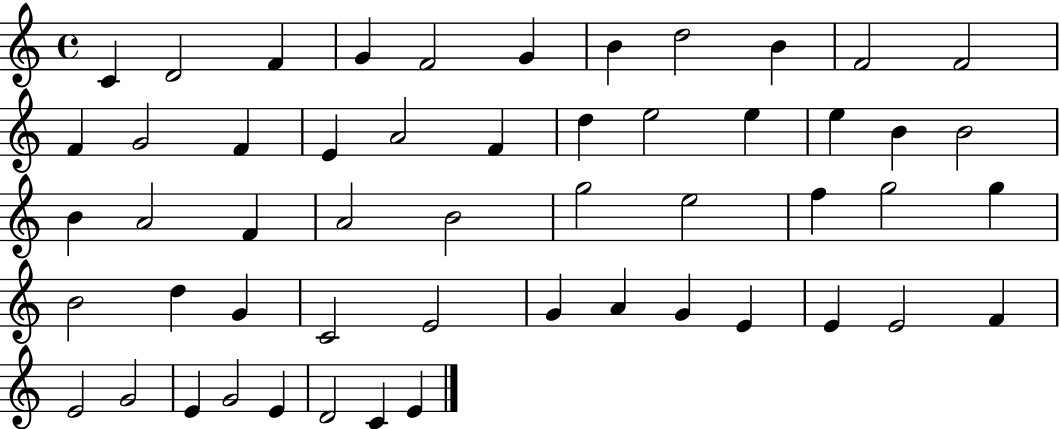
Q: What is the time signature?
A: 4/4